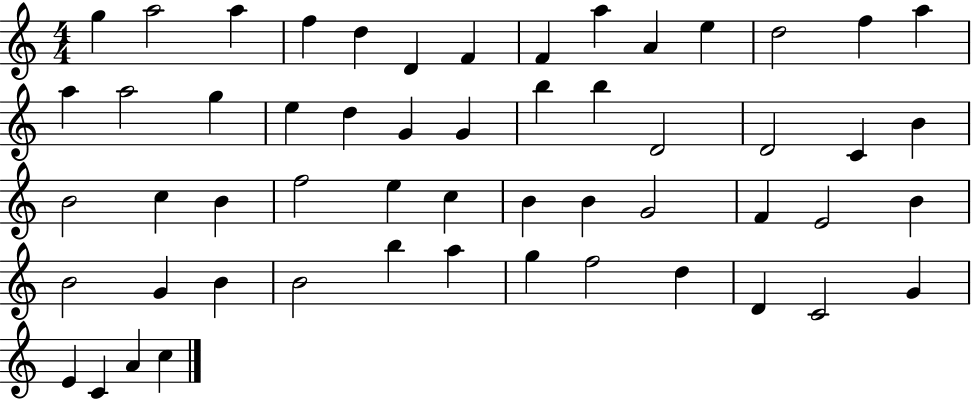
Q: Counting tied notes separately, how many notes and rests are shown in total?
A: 55